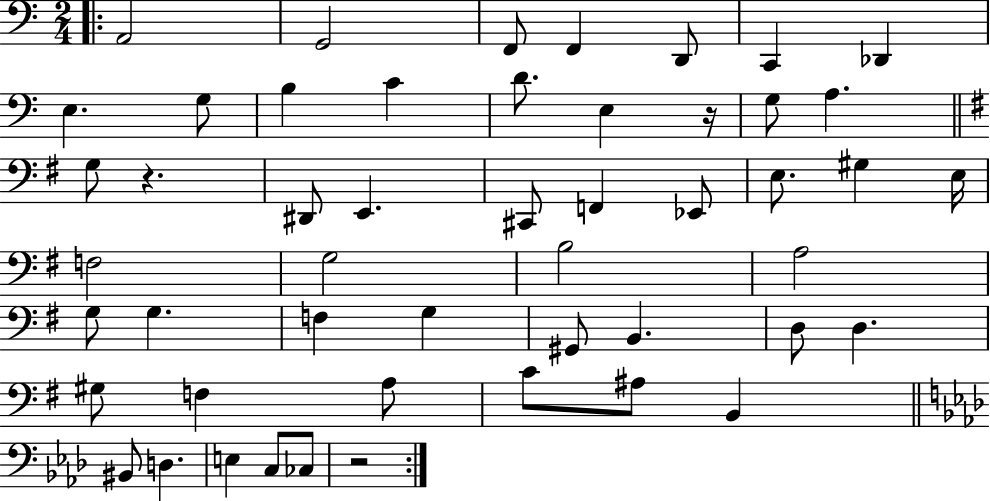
{
  \clef bass
  \numericTimeSignature
  \time 2/4
  \key c \major
  \repeat volta 2 { \bar ".|:" a,2 | g,2 | f,8 f,4 d,8 | c,4 des,4 | \break e4. g8 | b4 c'4 | d'8. e4 r16 | g8 a4. | \break \bar "||" \break \key g \major g8 r4. | dis,8 e,4. | cis,8 f,4 ees,8 | e8. gis4 e16 | \break f2 | g2 | b2 | a2 | \break g8 g4. | f4 g4 | gis,8 b,4. | d8 d4. | \break gis8 f4 a8 | c'8 ais8 b,4 | \bar "||" \break \key aes \major bis,8 d4. | e4 c8 ces8 | r2 | }
}